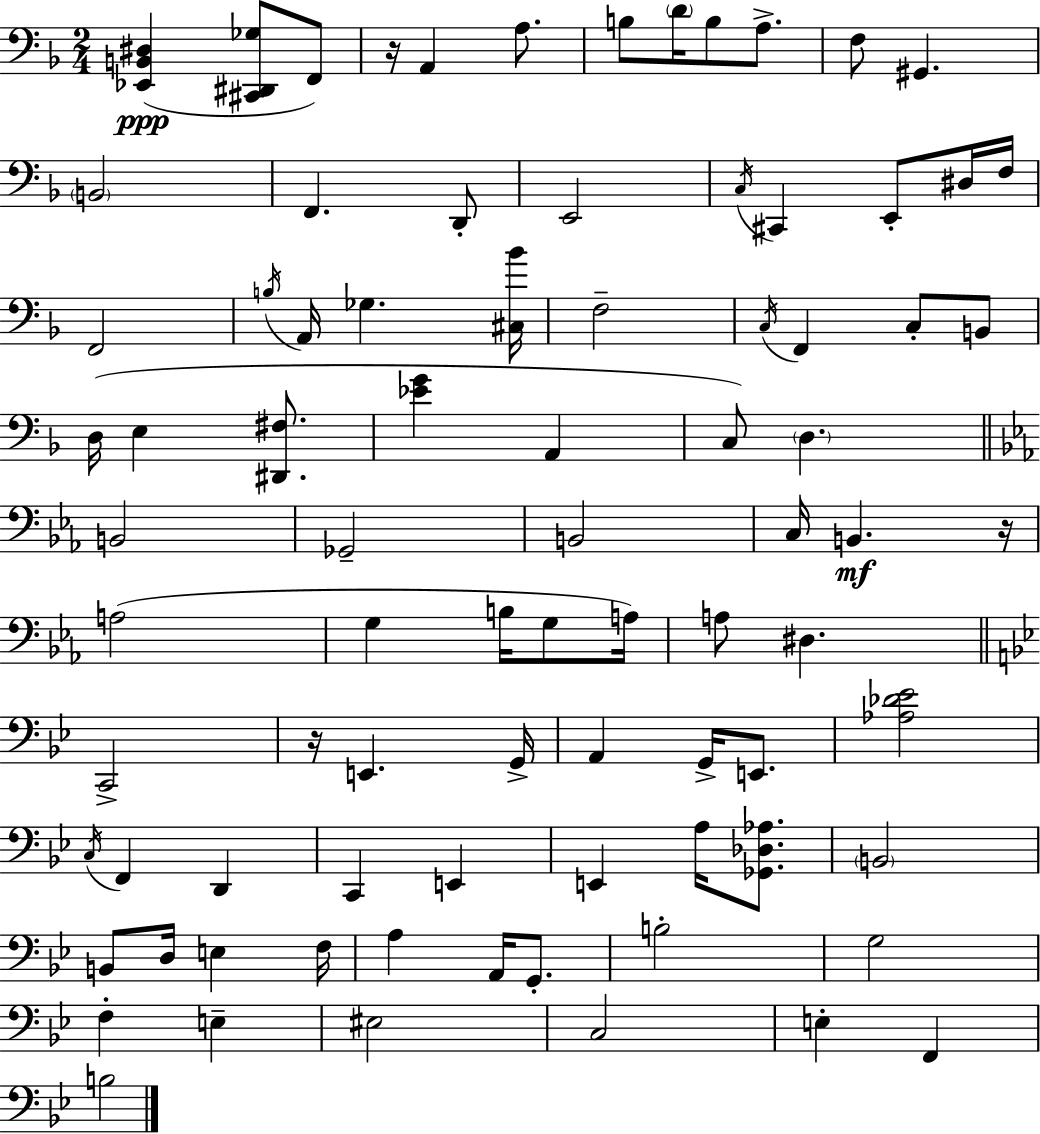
{
  \clef bass
  \numericTimeSignature
  \time 2/4
  \key d \minor
  <ees, b, dis>4(\ppp <cis, dis, ges>8 f,8) | r16 a,4 a8. | b8 \parenthesize d'16 b8 a8.-> | f8 gis,4. | \break \parenthesize b,2 | f,4. d,8-. | e,2 | \acciaccatura { c16 } cis,4 e,8-. dis16 f16 | \break f,2 | \acciaccatura { b16 } a,16 ges4. <cis bes'>16 | f2-- | \acciaccatura { c16 } f,4 c8-. b,8 | \break d16( e4 <dis, fis>8. | <ees' g'>4 a,4 | c8) \parenthesize d4. | \bar "||" \break \key ees \major b,2 | ges,2-- | b,2 | c16 b,4.\mf r16 | \break a2( | g4 b16 g8 a16) | a8 dis4. | \bar "||" \break \key bes \major c,2-> | r16 e,4. g,16-> | a,4 g,16-> e,8. | <aes des' ees'>2 | \break \acciaccatura { c16 } f,4 d,4 | c,4 e,4 | e,4 a16 <ges, des aes>8. | \parenthesize b,2 | \break b,8 d16 e4 f16 | a4 a,16 g,8.-. | b2-. | g2 | \break f4-. e4-- | eis2 | c2 | e4-. f,4 | \break b2 | \bar "|."
}